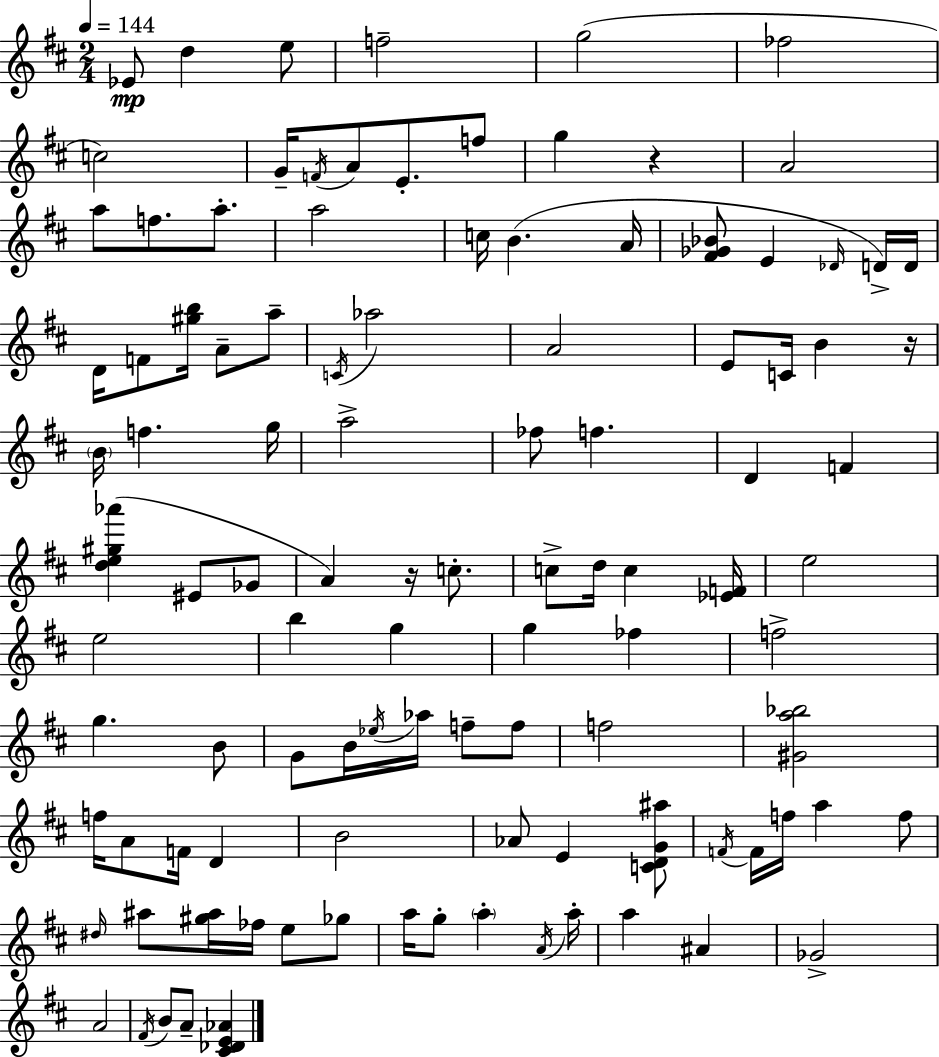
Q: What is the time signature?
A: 2/4